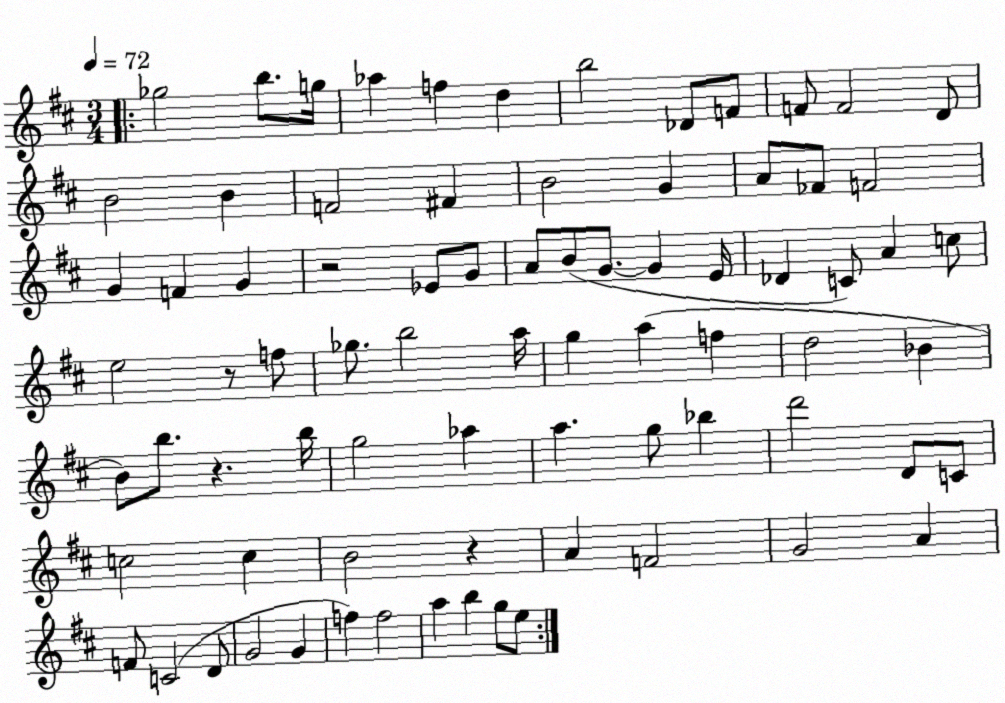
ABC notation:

X:1
T:
M:3/4
L:1/8
Q:1/4=72
K:D
|: _g4 b3/2 =g/2 | _a2 =f2 d2 | b4 _D =F | =F =F4 D |
B4 B2 | =F4 ^F2 | B4 G2 | A _F =F4 |
G2 =F2 G2 | z4 _E G | A (B G3/2- G2 E/2 | _D2 =C) A2 =c |
e4 z =f | _g3/2 b4 a/2 | g2 (a2 =f2 | d4 _B2 |
B) b3/2 z3 b/2 | g4 _a2 | a3 g _b2 | d'4 D =C |
=c4 =c2 | B4 z2 | A2 =F4 | G4 A2 |
=F (=C4 D | G4 G2 | =f2) =f4 | a2 b2 g e :|